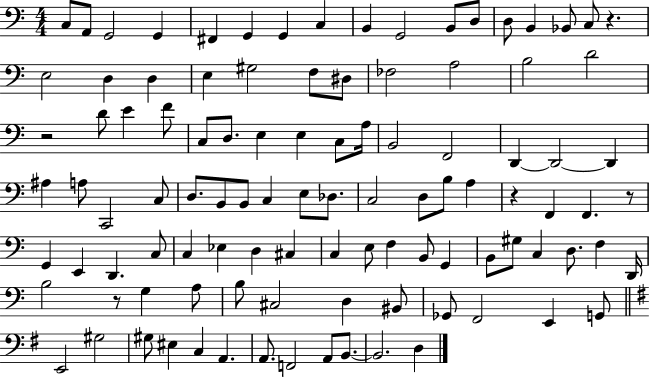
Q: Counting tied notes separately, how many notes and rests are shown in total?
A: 104